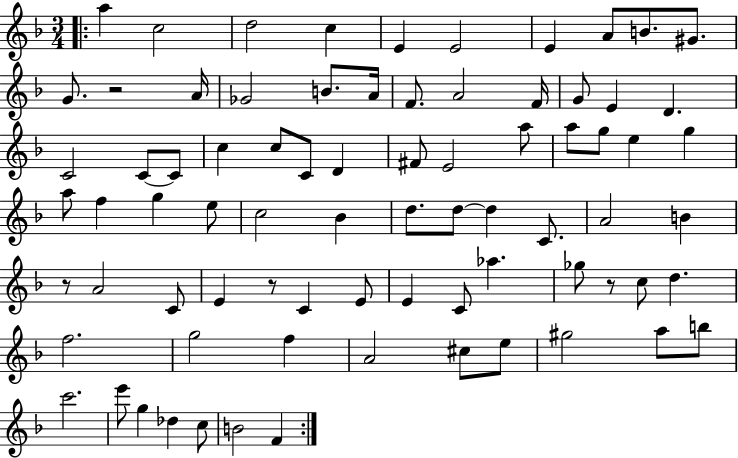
X:1
T:
M:3/4
L:1/8
K:F
|: a2 c4 | d4 c2 | E2 E4 | E2 A =B3/2 ^G3/2 |
G3/2 z4 A/2 | _G4 =B3/2 A/2 | F3/2 A4 F/2 | G E2 D3 |
C4 C- C | c2 c C D2 | ^F E4 a | a g e2 g2 |
a f2 g2 e | c4 B2 | d3/2 d- d2 C3/2 | A4 =B2 |
z A4 C | E2 z C2 E | E2 C _a3 | _g z c d3 |
f6 | g4 f2 | A4 ^c e | ^g4 a =b |
c'6 | e' g2 _d2 c | =B4 F2 :|